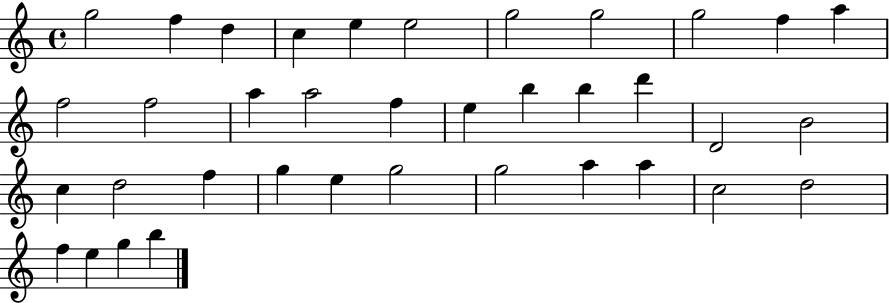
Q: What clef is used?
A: treble